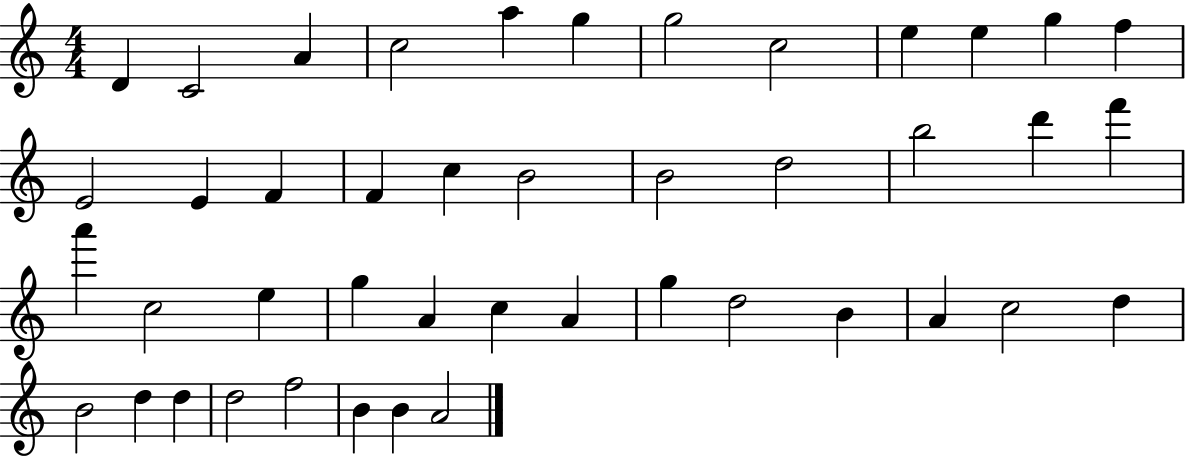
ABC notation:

X:1
T:
M:4/4
L:1/8
K:C
D2 C4 A2 | c4 a2 g2 | g4 c4 | e2 e2 g2 f2 |
E4 E2 F2 | F2 c2 B4 | B4 d4 | b4 d'2 f'2 |
a'2 c4 e2 | g2 A2 c2 A2 | g2 d4 B2 | A2 c4 d2 |
B4 d2 d2 | d4 f4 | B2 B2 A4 |]